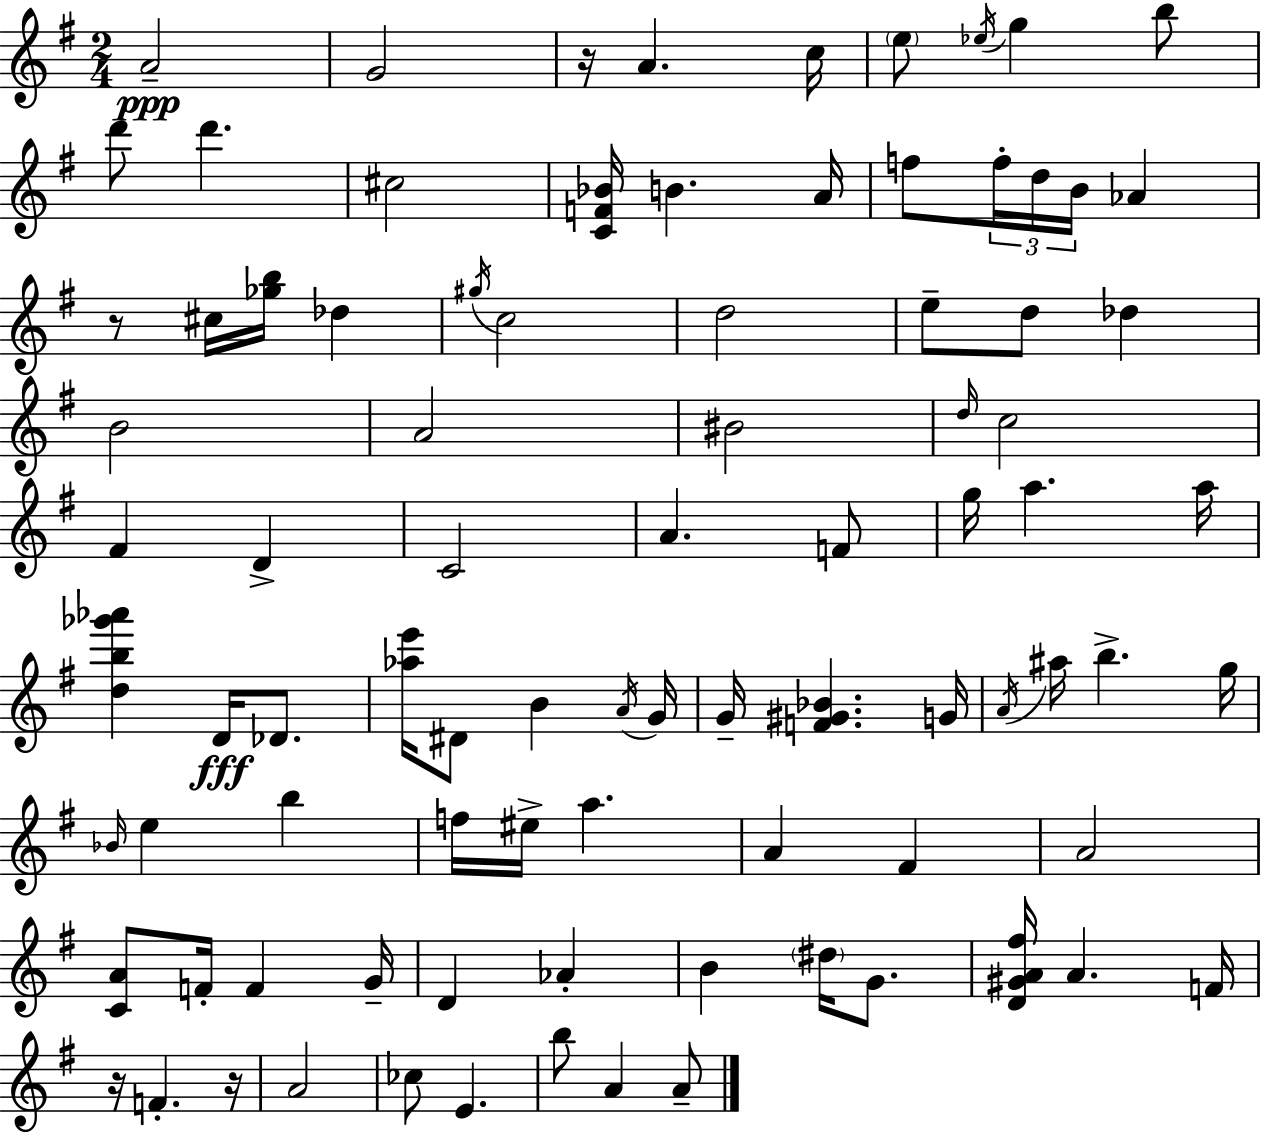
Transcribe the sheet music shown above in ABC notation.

X:1
T:
M:2/4
L:1/8
K:G
!ppp!!tenuto!A4 | G4 | z/2 A3 c/2 | e {/_e/2} g2 b |
d' d'3 | ^c4 | [C=F_B]/2 =B3 A/2 | =f (3.=f/2 d/2 B/2 _A2 |
z ^c/2 [_gb]/2 _d2 | {/^g/2} c4 | d4 | !tenuto!e d _d2 |
B4 | A4 | ^B4 | {d/2} c4 |
F2 !accent!D2 | C4 | A3 =F | g/2 a3 a/2 |
[db_g'_a']2 !fff!D/2 _D3/2 | [_ae']/2 ^D B2 {/=A/2} G/2 | !tenuto!G/2 [=F^G_B]3 =G/2 | {/A/2} ^a/2 !accent!b3 g/2 |
{_B/2} e2 =b2 | =f/2 !accent!^e/2 a3 | A2 F2 | A4 |
[CA] .=F/2 =F2 !tenuto!G/2 | D2 ._A2 | B2 ^d/2 G3/2 | [D^GAf]/2 A3 =F/2 |
z/2 .=F3 z/2 | A4 | _c E3 | b A2 !tenuto!A |]